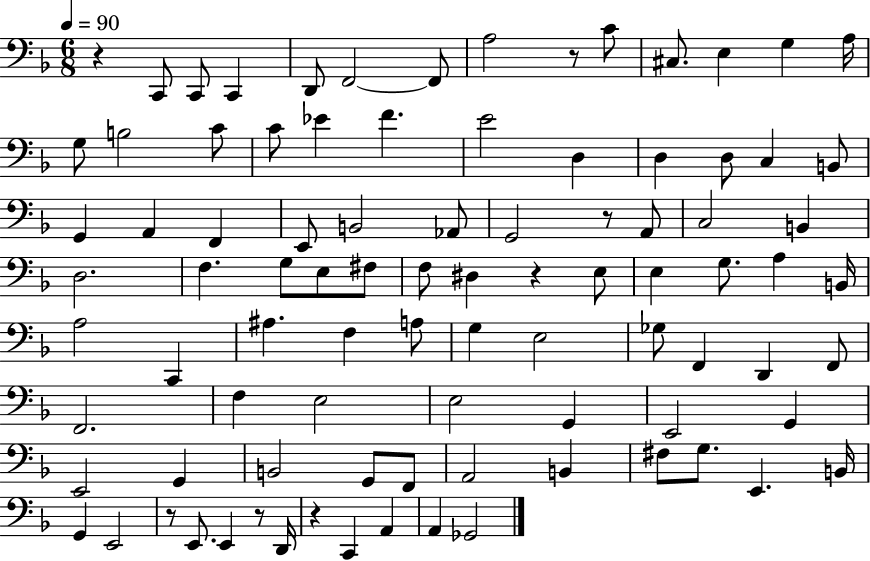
X:1
T:
M:6/8
L:1/8
Q:1/4=90
K:F clef=bass
z2 C,, C,, C,,2 | D,, F,,4- F,, | A,4 z C | ^C,3/2 E,2 G,2 A,/2 |
G, =B,4 C | C _E2 F3 | E4 D,2 | D,2 D, C,2 =B,, |
G,,2 A,,2 F,,2 | E,, =B,,4 _A,, | G,,4 z A,, | C,4 =B,,2 |
D,6 | F,3 G, E, ^F, | F, ^D,2 z2 E, | E,2 G,3/2 A,2 =B,,/2 |
A,4 C,,2 | ^A,3 F,2 =A, | G,2 E,4 | _G, F,,2 D,,2 F,, |
F,,6 | F,2 E,4 | E,4 G,,2 | E,,4 G,,2 |
E,,4 G,,2 | =B,,4 G,, F,, | A,,4 =B,,2 | ^F, G,3/2 E,,3 =B,,/2 |
G,,2 E,,4 | z E,,3/2 E,,2 z D,,/2 | z2 C,,2 A,,2 | A,,2 _G,,4 |]